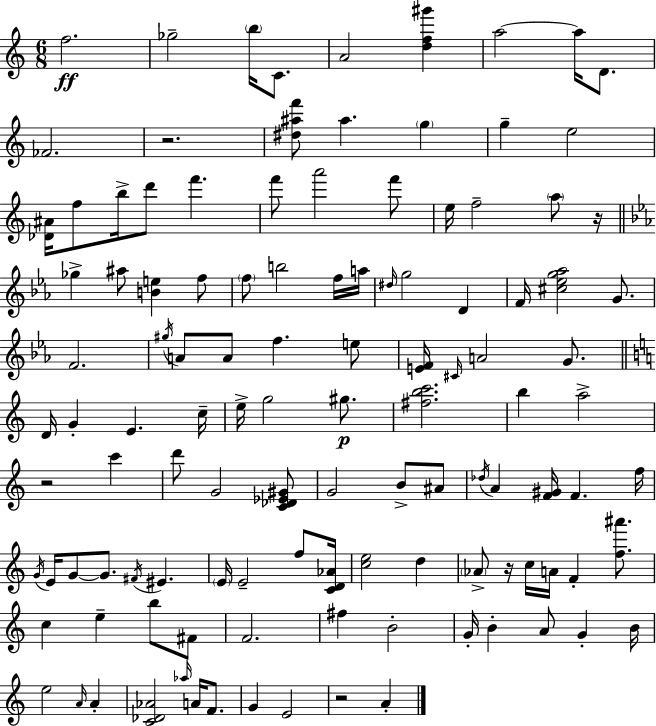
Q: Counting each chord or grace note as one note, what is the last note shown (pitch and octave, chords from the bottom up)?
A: A4